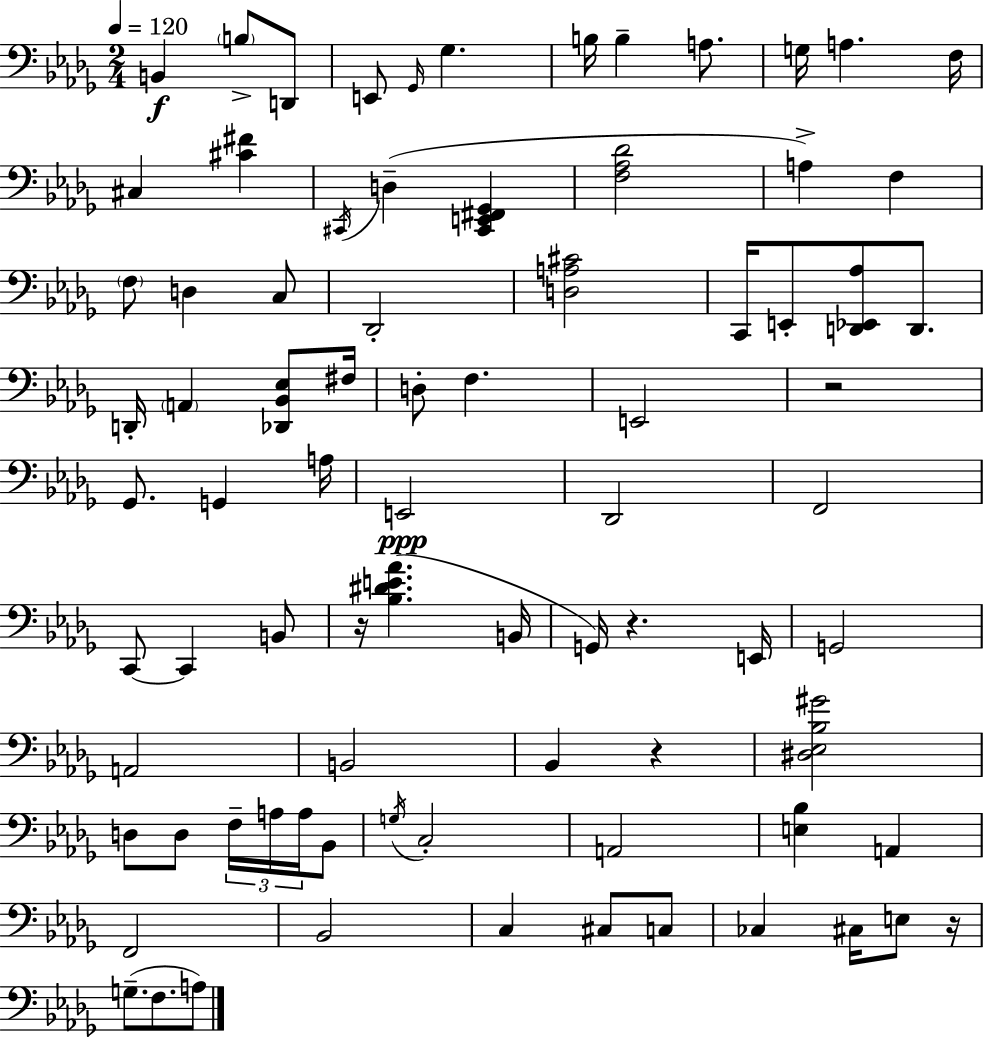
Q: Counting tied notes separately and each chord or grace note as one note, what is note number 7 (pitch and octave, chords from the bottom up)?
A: B3